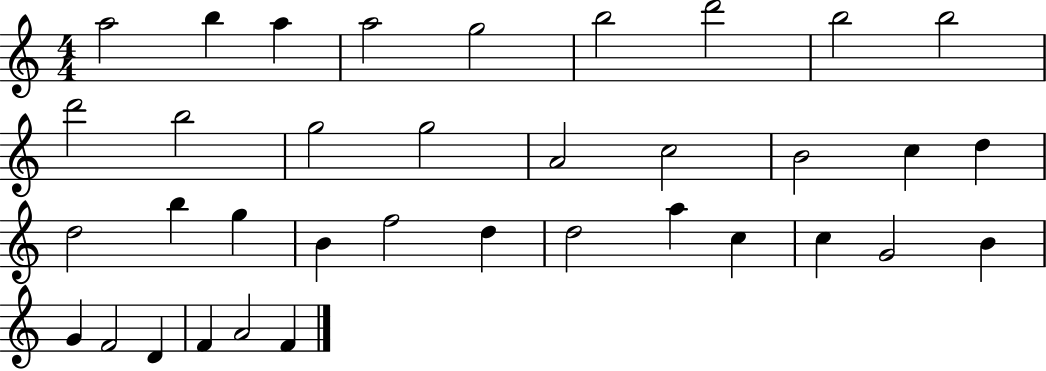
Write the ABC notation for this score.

X:1
T:
M:4/4
L:1/8
K:C
a4 b2 a2 | a4 g4 | b4 d'4 | b4 b4 |
d'4 b4 | g4 g4 | A4 c4 | B4 c2 d2 |
d4 b2 g2 | B2 f4 d2 | d4 a2 c2 | c2 G4 B2 |
G2 F4 D2 | F2 A4 F2 |]